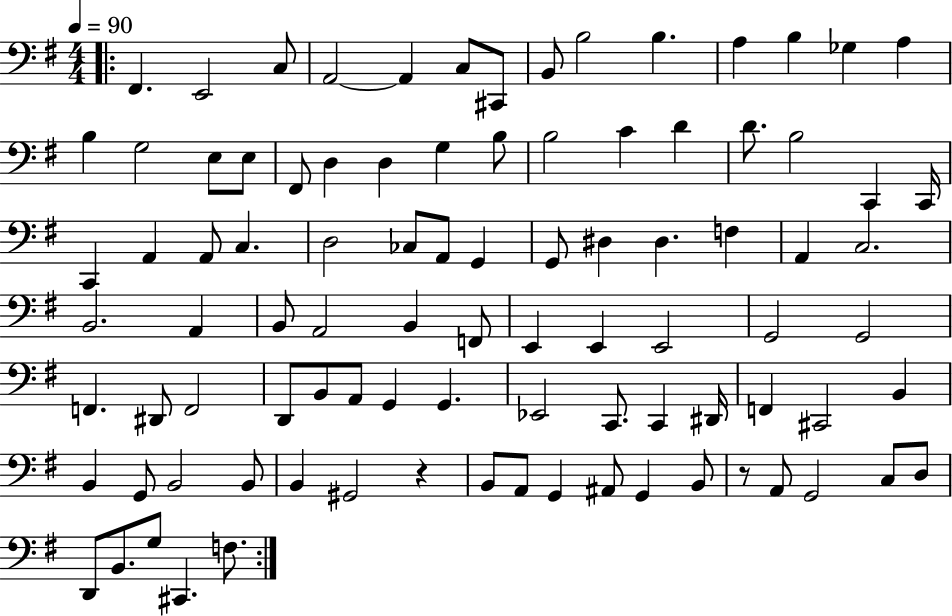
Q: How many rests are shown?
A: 2